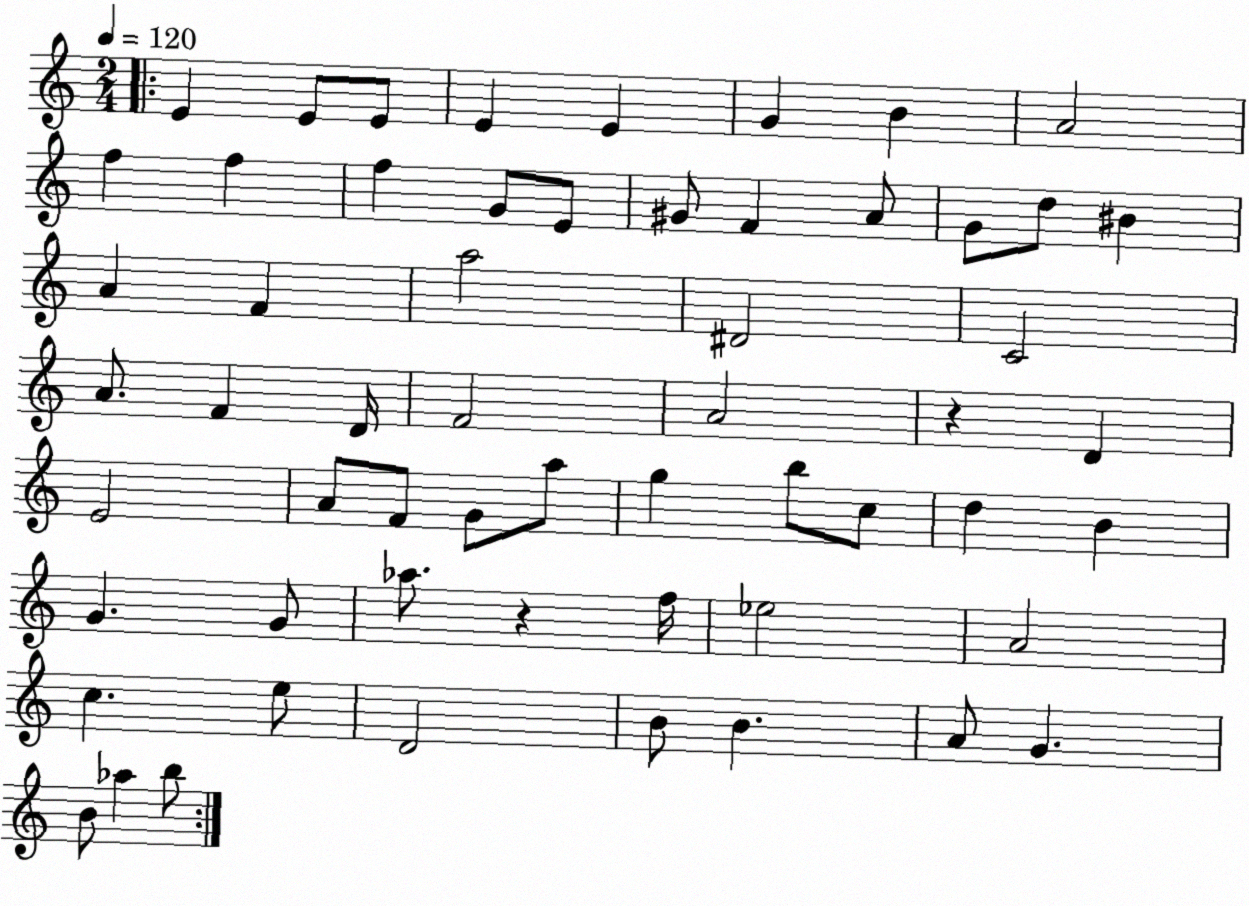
X:1
T:
M:2/4
L:1/8
Q:1/4=120
K:C
|: E2 E E | E2 E2 | G2 B2 | A4 |
f2 f2 | f2 G E | ^G F2 A | G d ^B2 |
A2 F2 | a4 | ^D4 | C4 |
A3/2 F2 D/2 | F4 | A4 | z2 D2 |
E4 | A F G a | g2 b c | d2 B2 |
G3 G | _a3/2 z2 f/2 | _e4 | A4 |
c3 e | D4 | B B3 | A G3 |
B _a2 b :|